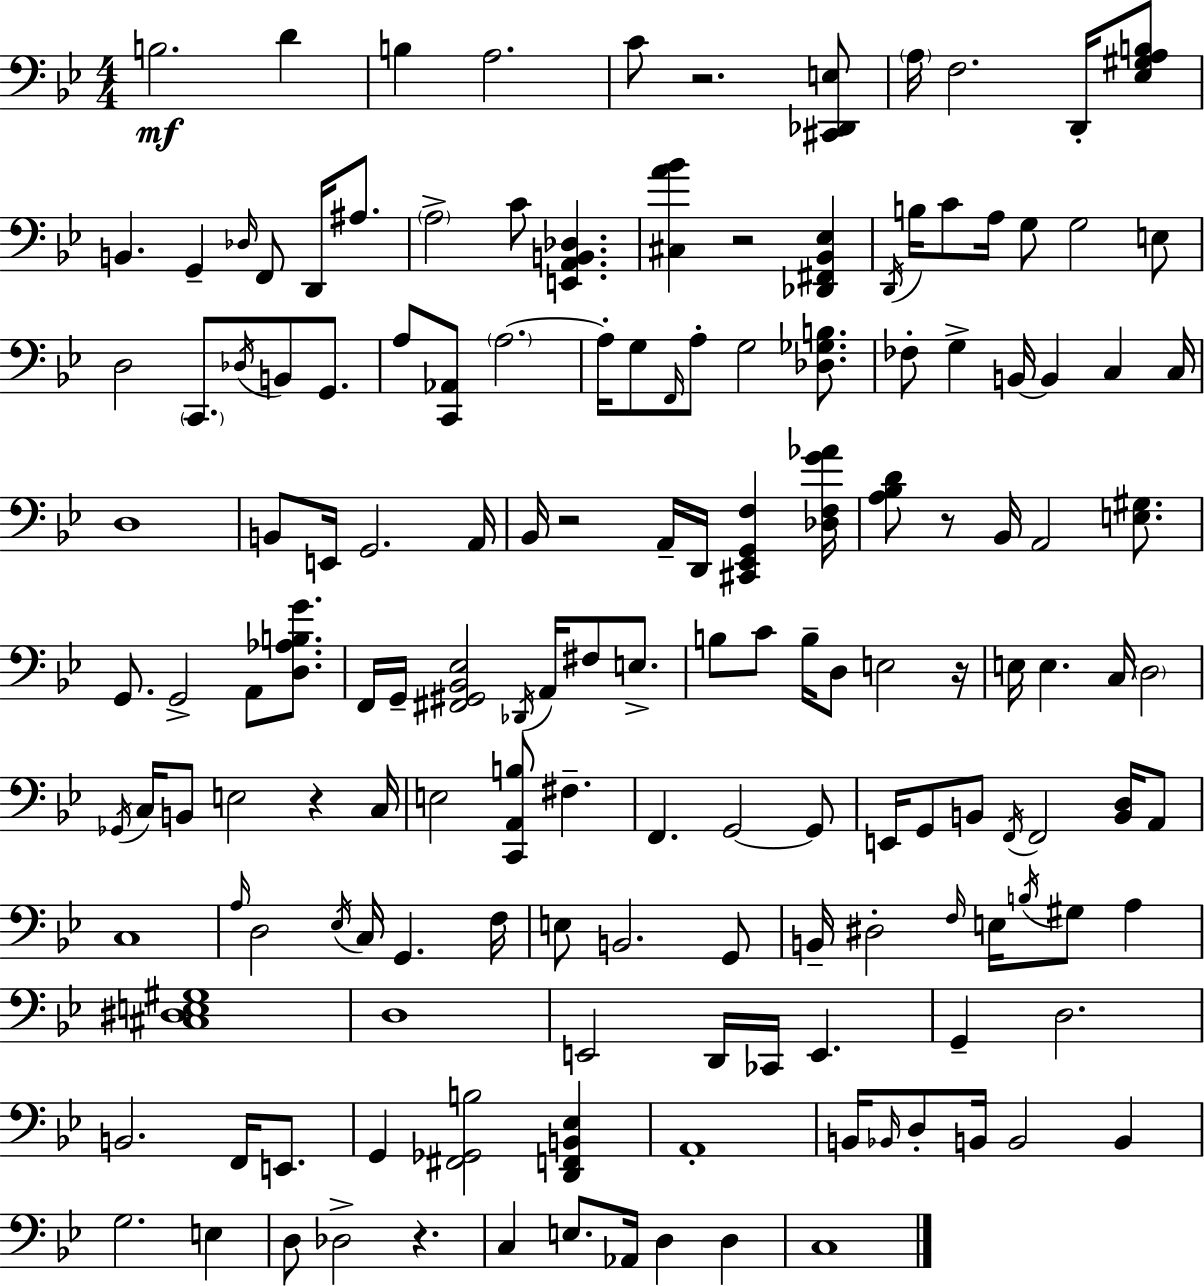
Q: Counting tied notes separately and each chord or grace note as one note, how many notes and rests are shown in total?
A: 155